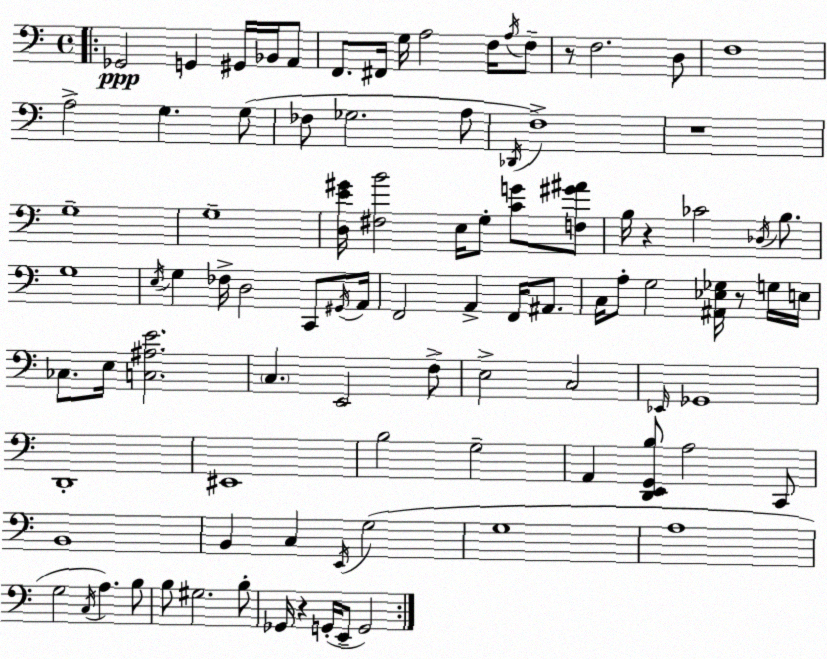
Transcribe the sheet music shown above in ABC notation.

X:1
T:
M:C
L:1/8
K:Am clef=bass
|: !ppp!_G,,4 =G,,2 ^G,,/2 _B,,/2 A,, | F,,3/2 ^F,,/2 G,/2 A,4 =F,/2 {/A,/2} !tenuto!=F, | z F,6 D, | F,8 |
!accent!A,4 G,3 (G, | _F, _G,6 A, | {/_D,,/2} !accent!F,8) | z8 |
!tenuto!G,8 | !tenuto!G,8 | [D,E^G]/2 [^F,B]4 E,/2 .=G, [C=G] [=F,^G^A] | B,/2 z2 _C4 {/_D,/2} B,3/2 |
G,8 | {/E,/2} G,2 !accent!_F,/2 D,4 C,, {/^G,,/2} A,,/2 | F,,4 !accent!A,,2 F,,/2 ^A,,3/2 | C,/2 .A, G,4 [^A,,_E,_G,]/2 z =G,/2 =E,/2 |
_C,3/2 E,/2 [=C,^A,E]6 | C,3 E,,4 !accent!F, | !accent!E,4 C,4 | {_E,,/2} _G,,8 |
.D,,8 | ^E,,8 | B,4 !tenuto!G,4 | A,,2 [D,,E,,G,,B,] A,4 C,, |
B,,8 | B,,2 C,2 {/E,,/2} (G,4 | G,8 | A,8 |
G,4 {/C,/2} A,3) B, | B, ^G,6 .B, | _G,,/2 z2 (.=G,,/2 !tenuto!E,, =G,,4) :|